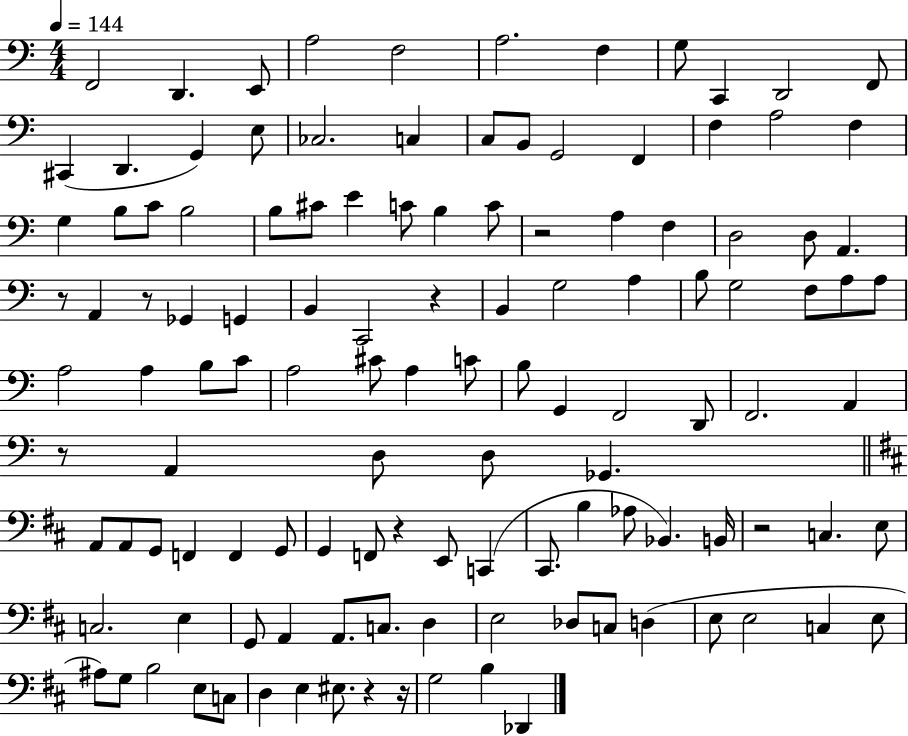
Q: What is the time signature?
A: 4/4